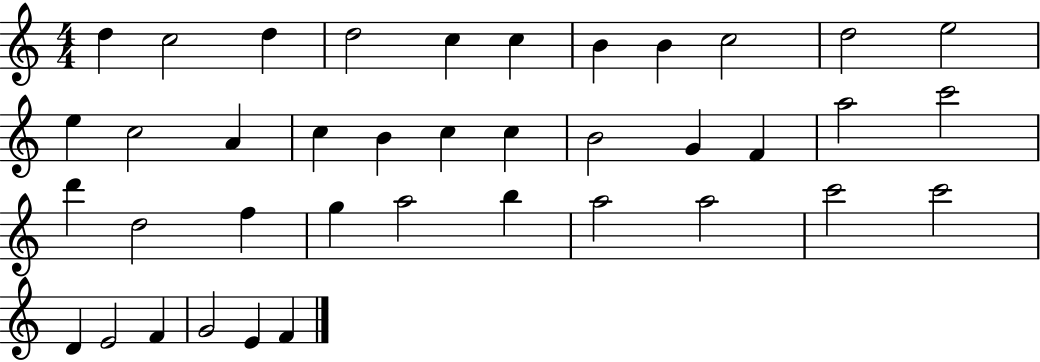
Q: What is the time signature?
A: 4/4